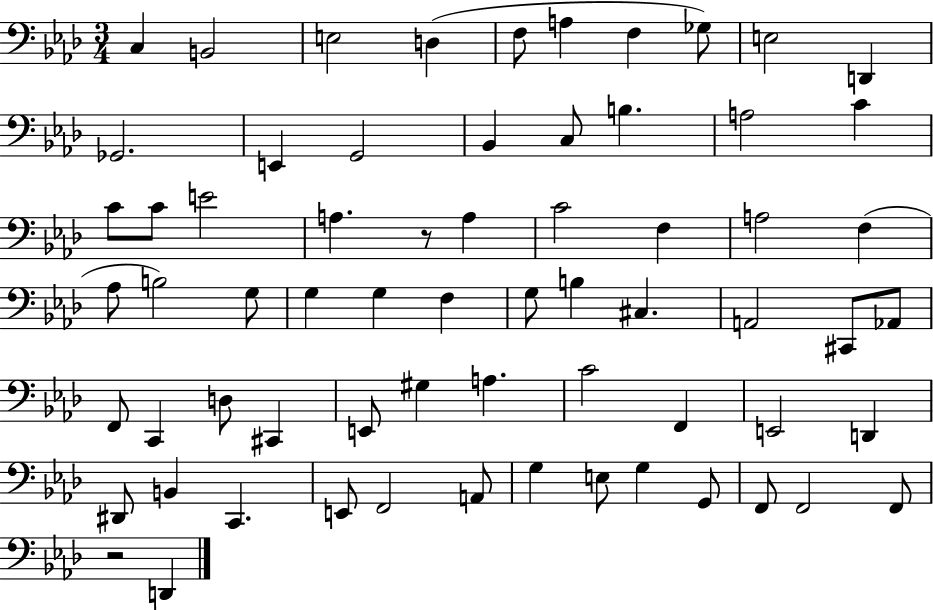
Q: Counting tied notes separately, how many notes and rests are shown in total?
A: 66